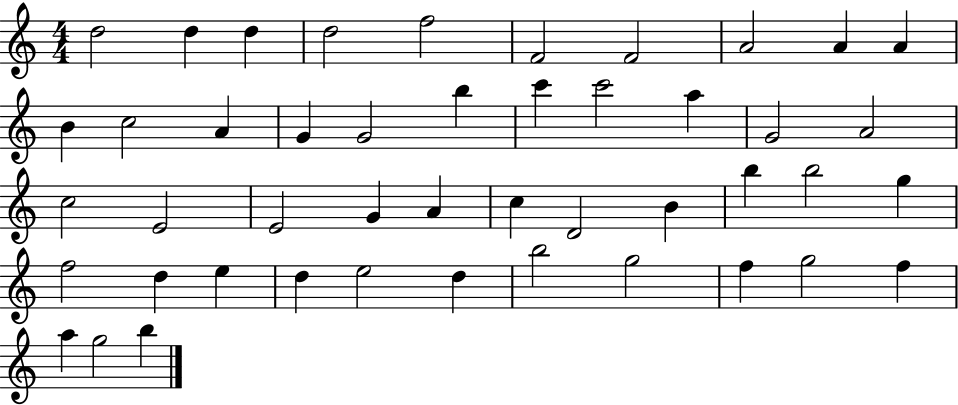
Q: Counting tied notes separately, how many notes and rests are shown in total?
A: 46